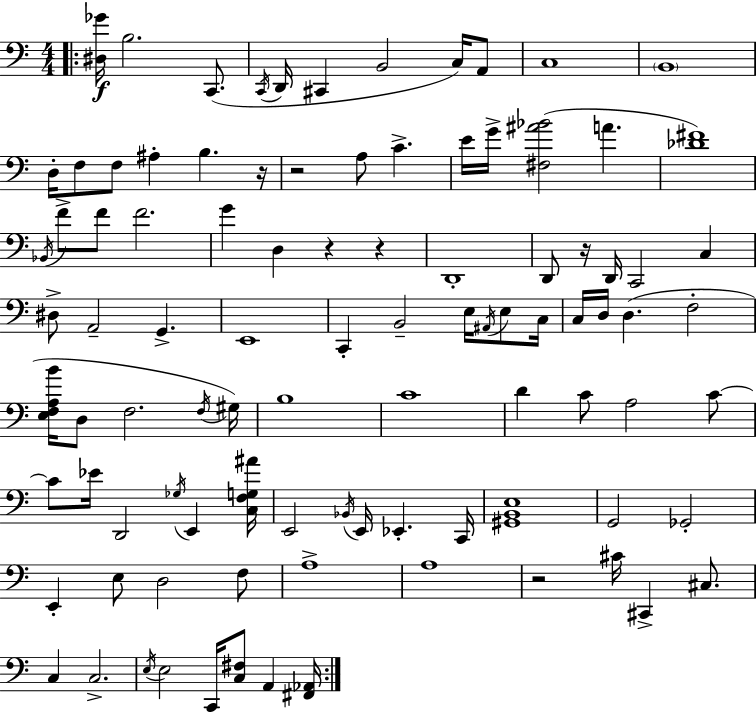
[D#3,Gb4]/s B3/h. C2/e. {C2/s} D2/s C#2/q B2/h C3/s A2/e C3/w B2/w D3/s F3/e F3/e A#3/q B3/q. R/s R/h A3/e C4/q. E4/s G4/s [F#3,A#4,Bb4]/h A4/q. [Db4,F#4]/w {Bb2/s} F4/e F4/e F4/h. G4/q D3/q R/q R/q D2/w D2/e R/s D2/s C2/h C3/q D#3/e A2/h G2/q. E2/w C2/q B2/h E3/s {A#2/s} E3/e C3/s C3/s D3/s D3/q. F3/h [E3,F3,A3,B4]/s D3/e F3/h. {F3/s} G#3/s B3/w C4/w D4/q C4/e A3/h C4/e C4/e Eb4/s D2/h {Gb3/s} E2/q [C3,F3,G3,A#4]/s E2/h {Bb2/s} E2/s Eb2/q. C2/s [G#2,B2,E3]/w G2/h Gb2/h E2/q E3/e D3/h F3/e A3/w A3/w R/h C#4/s C#2/q C#3/e. C3/q C3/h. {E3/s} E3/h C2/s [C3,F#3]/e A2/q [F#2,Ab2]/s